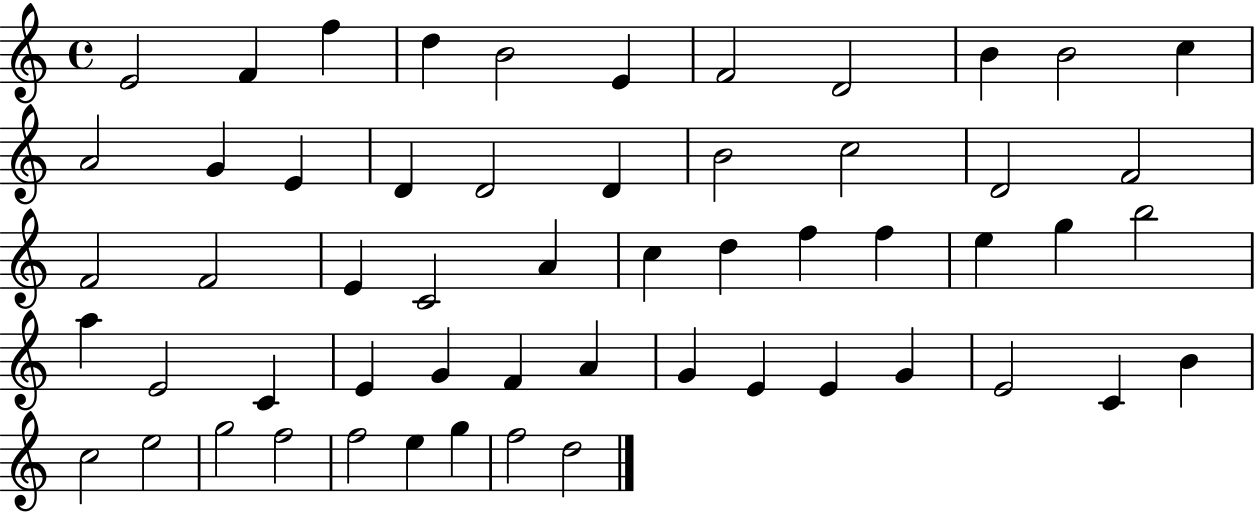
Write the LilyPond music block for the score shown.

{
  \clef treble
  \time 4/4
  \defaultTimeSignature
  \key c \major
  e'2 f'4 f''4 | d''4 b'2 e'4 | f'2 d'2 | b'4 b'2 c''4 | \break a'2 g'4 e'4 | d'4 d'2 d'4 | b'2 c''2 | d'2 f'2 | \break f'2 f'2 | e'4 c'2 a'4 | c''4 d''4 f''4 f''4 | e''4 g''4 b''2 | \break a''4 e'2 c'4 | e'4 g'4 f'4 a'4 | g'4 e'4 e'4 g'4 | e'2 c'4 b'4 | \break c''2 e''2 | g''2 f''2 | f''2 e''4 g''4 | f''2 d''2 | \break \bar "|."
}